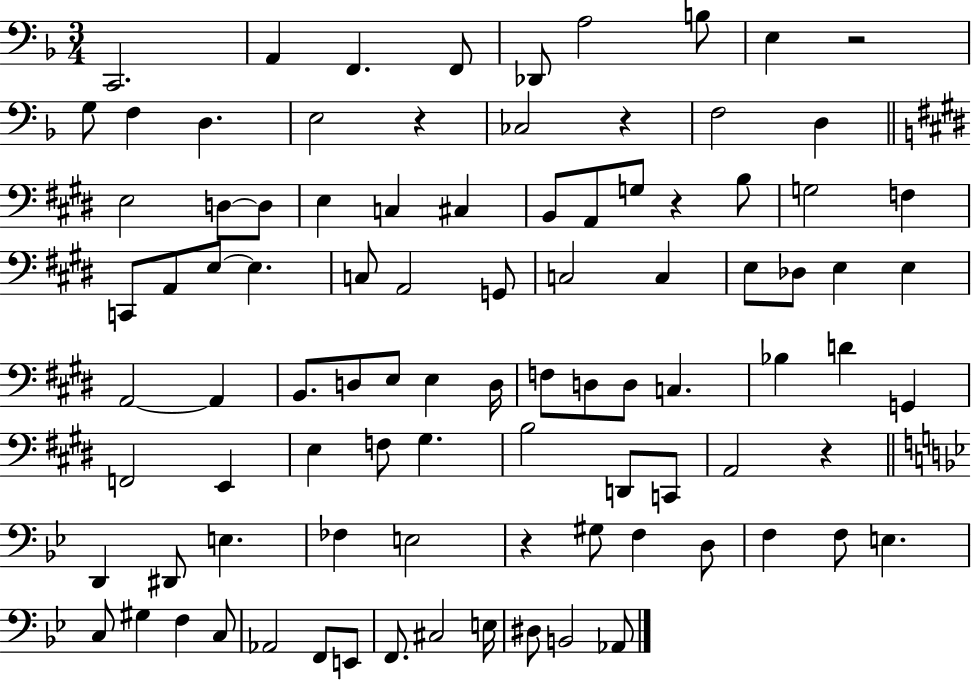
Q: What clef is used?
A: bass